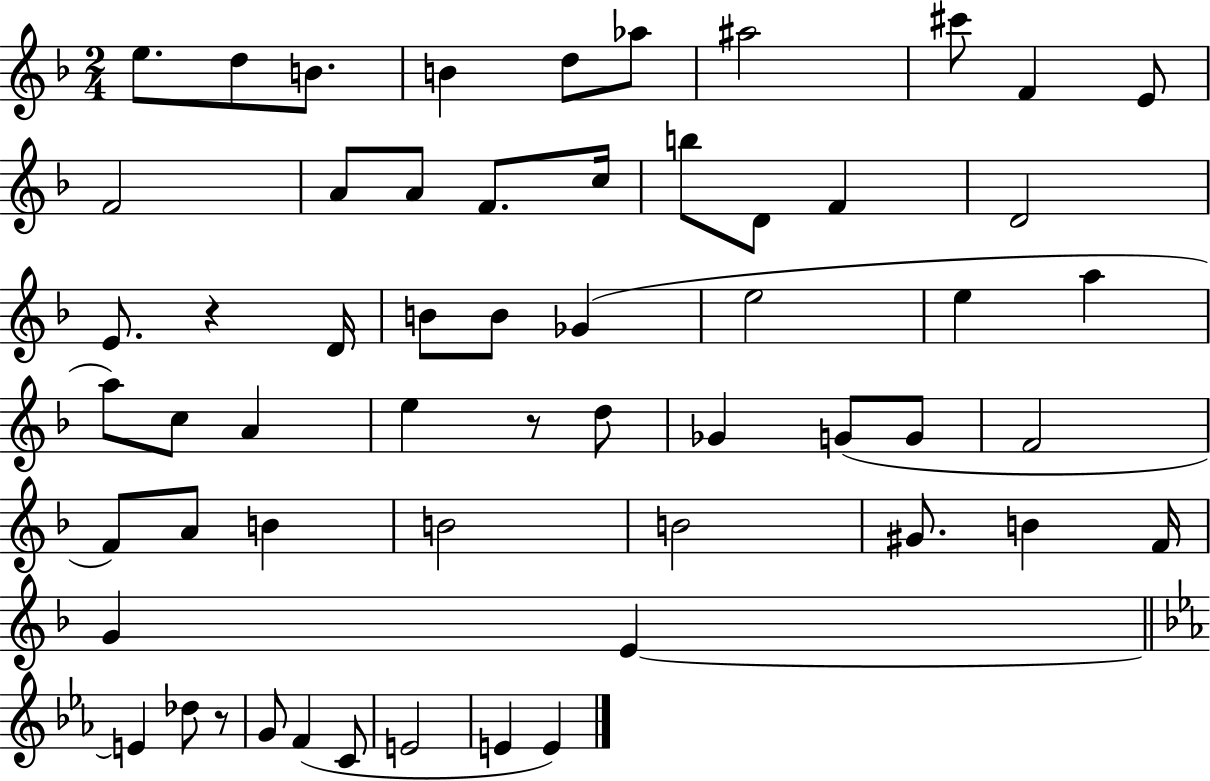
{
  \clef treble
  \numericTimeSignature
  \time 2/4
  \key f \major
  e''8. d''8 b'8. | b'4 d''8 aes''8 | ais''2 | cis'''8 f'4 e'8 | \break f'2 | a'8 a'8 f'8. c''16 | b''8 d'8 f'4 | d'2 | \break e'8. r4 d'16 | b'8 b'8 ges'4( | e''2 | e''4 a''4 | \break a''8) c''8 a'4 | e''4 r8 d''8 | ges'4 g'8( g'8 | f'2 | \break f'8) a'8 b'4 | b'2 | b'2 | gis'8. b'4 f'16 | \break g'4 e'4~ | \bar "||" \break \key ees \major e'4 des''8 r8 | g'8 f'4( c'8 | e'2 | e'4 e'4) | \break \bar "|."
}